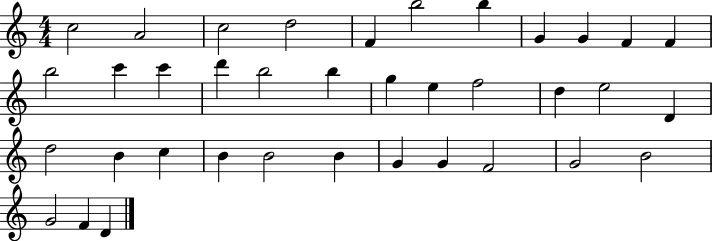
X:1
T:
M:4/4
L:1/8
K:C
c4 A4 | c4 d4 | F2 b4 b2 | G2 G2 F2 F2 |
b4 c'2 c'2 | d'2 b4 b2 | g2 e2 f4 | d2 e4 D2 |
d4 B2 c2 | B2 B4 B2 | G2 G2 F4 | G4 B4 |
G4 F2 D2 |]